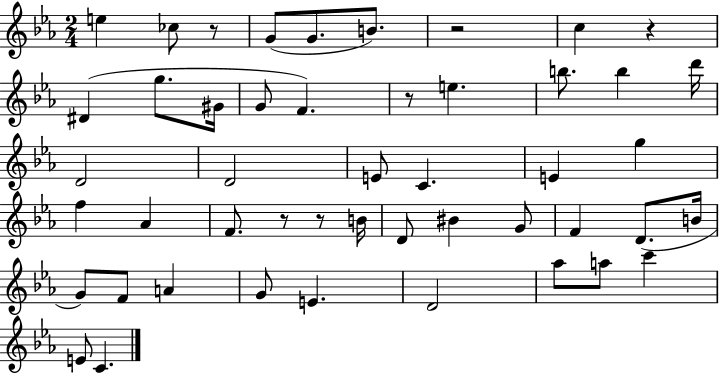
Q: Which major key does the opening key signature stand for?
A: Eb major